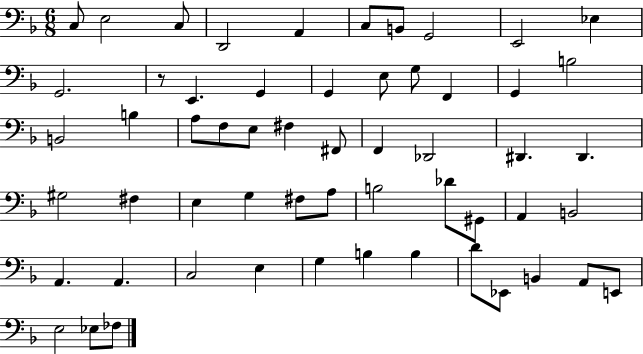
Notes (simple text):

C3/e E3/h C3/e D2/h A2/q C3/e B2/e G2/h E2/h Eb3/q G2/h. R/e E2/q. G2/q G2/q E3/e G3/e F2/q G2/q B3/h B2/h B3/q A3/e F3/e E3/e F#3/q F#2/e F2/q Db2/h D#2/q. D#2/q. G#3/h F#3/q E3/q G3/q F#3/e A3/e B3/h Db4/e G#2/e A2/q B2/h A2/q. A2/q. C3/h E3/q G3/q B3/q B3/q D4/e Eb2/e B2/q A2/e E2/e E3/h Eb3/e Fb3/e